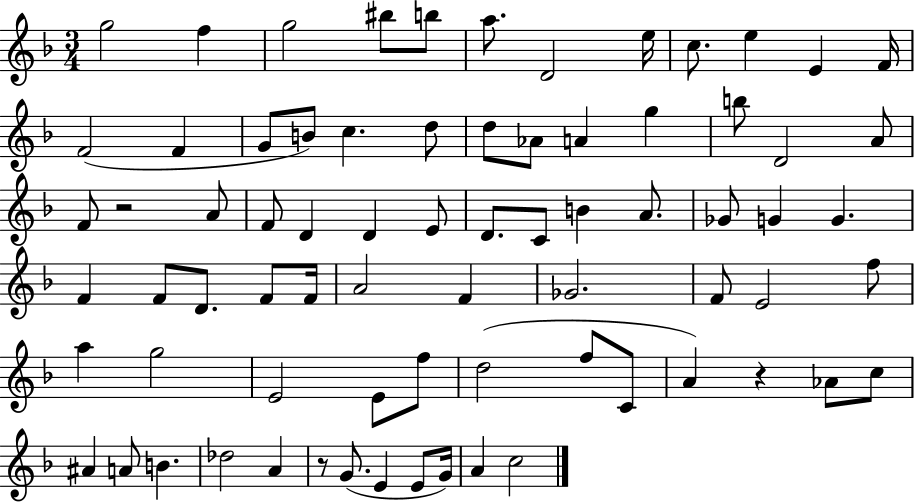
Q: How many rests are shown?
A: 3